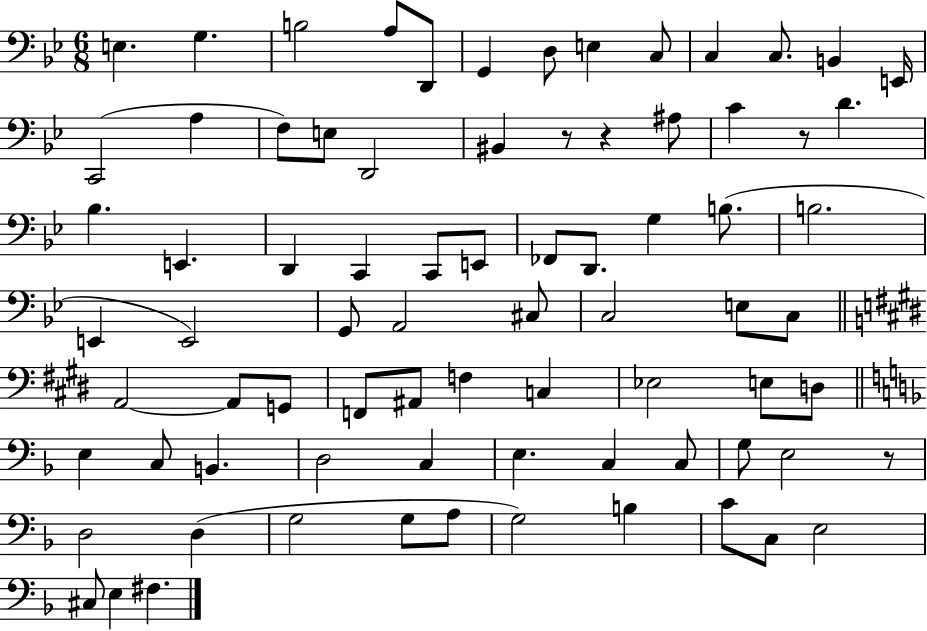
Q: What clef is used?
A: bass